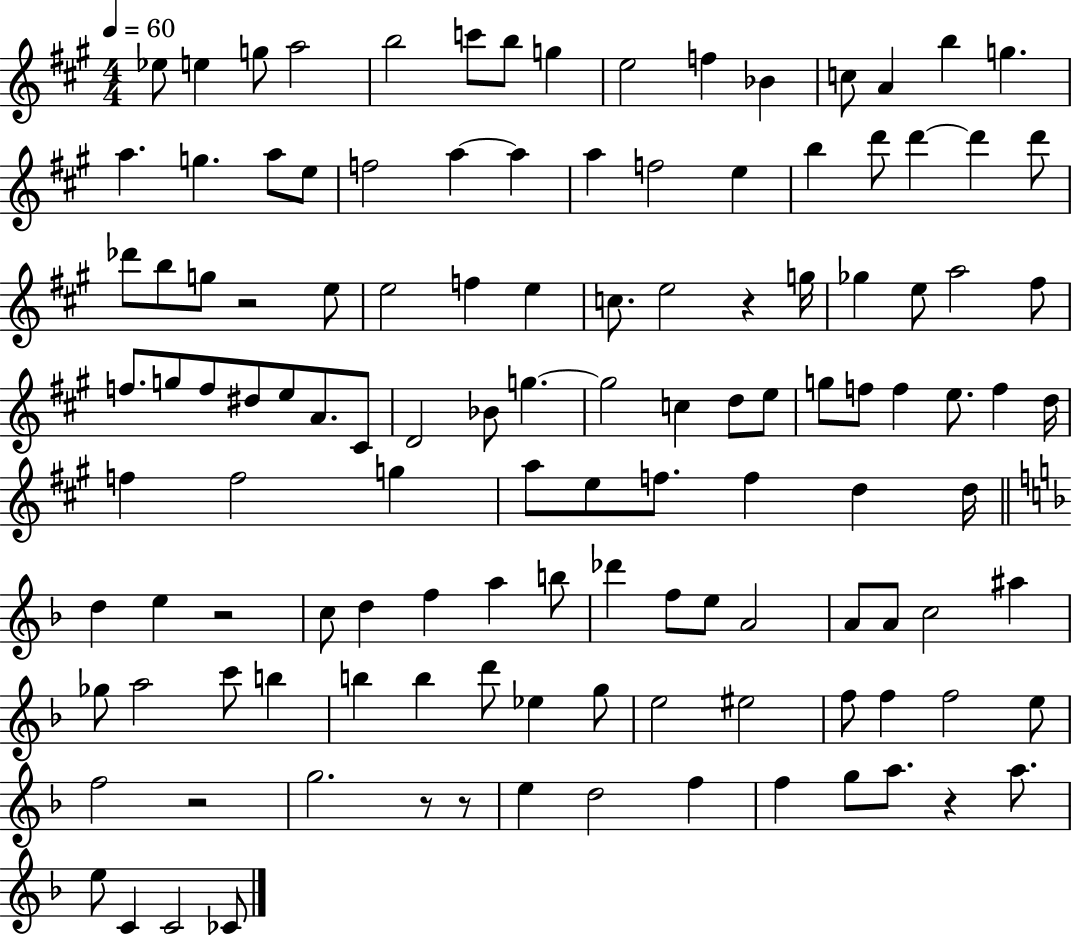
X:1
T:
M:4/4
L:1/8
Q:1/4=60
K:A
_e =e2 =g a4 | b4 =c' b =g2 | e4 =f2 _B2 | =c A2 b2 =g3 |
a3 =g3 a e | =f4 a2- a2 | a2 =f4 e2 | b2 d' d'2- d'2 d' |
_d' b =g z4 e | e4 =f2 e2 | =c3/2 e4 z2 =g/2 | _g2 e a4 f |
=f3/2 =g =f ^d e A3/2 C | D4 _B =g3- | =g4 =c2 d e | =g =f =f2 e3/2 =f2 d/2 |
=f2 =f4 =g2 | a e =f3/2 =f2 d2 d/2 ||
K:F
d2 e2 z4 | c d2 f2 a2 =b | _d'2 f e A4 | A A c4 ^a2 |
_g a4 c' =b2 | =b2 =b2 d' _e2 g | e4 ^e4 | f f2 f4 e |
f4 z4 | g6 z z | e2 d4 f2 | f2 g a3/2 z2 a3/2 |
e C2 C4 _C |]